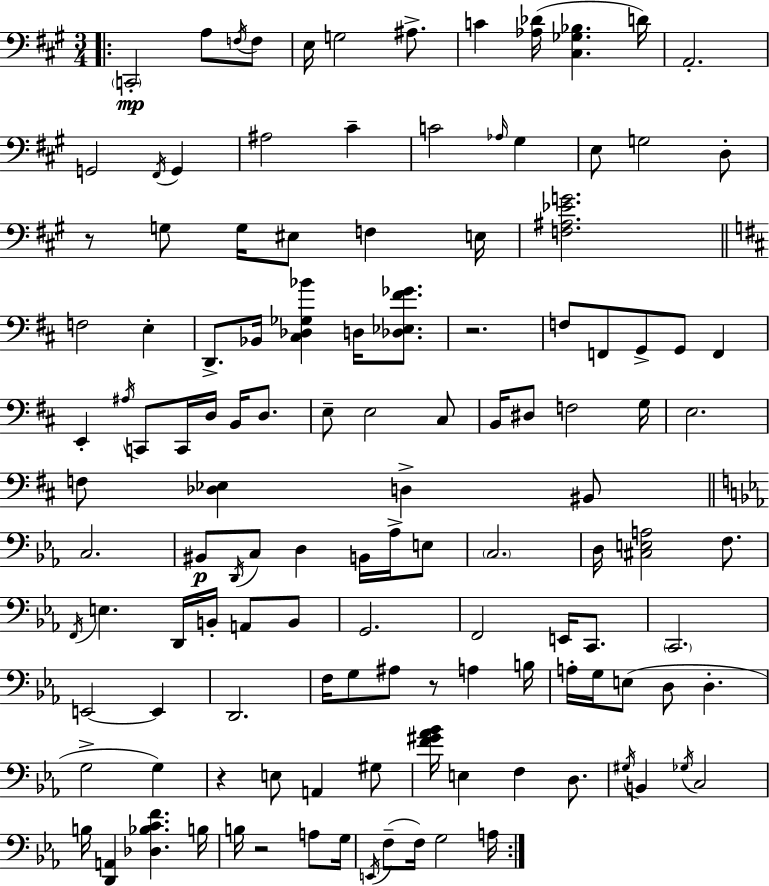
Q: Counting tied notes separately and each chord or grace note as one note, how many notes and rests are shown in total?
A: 126